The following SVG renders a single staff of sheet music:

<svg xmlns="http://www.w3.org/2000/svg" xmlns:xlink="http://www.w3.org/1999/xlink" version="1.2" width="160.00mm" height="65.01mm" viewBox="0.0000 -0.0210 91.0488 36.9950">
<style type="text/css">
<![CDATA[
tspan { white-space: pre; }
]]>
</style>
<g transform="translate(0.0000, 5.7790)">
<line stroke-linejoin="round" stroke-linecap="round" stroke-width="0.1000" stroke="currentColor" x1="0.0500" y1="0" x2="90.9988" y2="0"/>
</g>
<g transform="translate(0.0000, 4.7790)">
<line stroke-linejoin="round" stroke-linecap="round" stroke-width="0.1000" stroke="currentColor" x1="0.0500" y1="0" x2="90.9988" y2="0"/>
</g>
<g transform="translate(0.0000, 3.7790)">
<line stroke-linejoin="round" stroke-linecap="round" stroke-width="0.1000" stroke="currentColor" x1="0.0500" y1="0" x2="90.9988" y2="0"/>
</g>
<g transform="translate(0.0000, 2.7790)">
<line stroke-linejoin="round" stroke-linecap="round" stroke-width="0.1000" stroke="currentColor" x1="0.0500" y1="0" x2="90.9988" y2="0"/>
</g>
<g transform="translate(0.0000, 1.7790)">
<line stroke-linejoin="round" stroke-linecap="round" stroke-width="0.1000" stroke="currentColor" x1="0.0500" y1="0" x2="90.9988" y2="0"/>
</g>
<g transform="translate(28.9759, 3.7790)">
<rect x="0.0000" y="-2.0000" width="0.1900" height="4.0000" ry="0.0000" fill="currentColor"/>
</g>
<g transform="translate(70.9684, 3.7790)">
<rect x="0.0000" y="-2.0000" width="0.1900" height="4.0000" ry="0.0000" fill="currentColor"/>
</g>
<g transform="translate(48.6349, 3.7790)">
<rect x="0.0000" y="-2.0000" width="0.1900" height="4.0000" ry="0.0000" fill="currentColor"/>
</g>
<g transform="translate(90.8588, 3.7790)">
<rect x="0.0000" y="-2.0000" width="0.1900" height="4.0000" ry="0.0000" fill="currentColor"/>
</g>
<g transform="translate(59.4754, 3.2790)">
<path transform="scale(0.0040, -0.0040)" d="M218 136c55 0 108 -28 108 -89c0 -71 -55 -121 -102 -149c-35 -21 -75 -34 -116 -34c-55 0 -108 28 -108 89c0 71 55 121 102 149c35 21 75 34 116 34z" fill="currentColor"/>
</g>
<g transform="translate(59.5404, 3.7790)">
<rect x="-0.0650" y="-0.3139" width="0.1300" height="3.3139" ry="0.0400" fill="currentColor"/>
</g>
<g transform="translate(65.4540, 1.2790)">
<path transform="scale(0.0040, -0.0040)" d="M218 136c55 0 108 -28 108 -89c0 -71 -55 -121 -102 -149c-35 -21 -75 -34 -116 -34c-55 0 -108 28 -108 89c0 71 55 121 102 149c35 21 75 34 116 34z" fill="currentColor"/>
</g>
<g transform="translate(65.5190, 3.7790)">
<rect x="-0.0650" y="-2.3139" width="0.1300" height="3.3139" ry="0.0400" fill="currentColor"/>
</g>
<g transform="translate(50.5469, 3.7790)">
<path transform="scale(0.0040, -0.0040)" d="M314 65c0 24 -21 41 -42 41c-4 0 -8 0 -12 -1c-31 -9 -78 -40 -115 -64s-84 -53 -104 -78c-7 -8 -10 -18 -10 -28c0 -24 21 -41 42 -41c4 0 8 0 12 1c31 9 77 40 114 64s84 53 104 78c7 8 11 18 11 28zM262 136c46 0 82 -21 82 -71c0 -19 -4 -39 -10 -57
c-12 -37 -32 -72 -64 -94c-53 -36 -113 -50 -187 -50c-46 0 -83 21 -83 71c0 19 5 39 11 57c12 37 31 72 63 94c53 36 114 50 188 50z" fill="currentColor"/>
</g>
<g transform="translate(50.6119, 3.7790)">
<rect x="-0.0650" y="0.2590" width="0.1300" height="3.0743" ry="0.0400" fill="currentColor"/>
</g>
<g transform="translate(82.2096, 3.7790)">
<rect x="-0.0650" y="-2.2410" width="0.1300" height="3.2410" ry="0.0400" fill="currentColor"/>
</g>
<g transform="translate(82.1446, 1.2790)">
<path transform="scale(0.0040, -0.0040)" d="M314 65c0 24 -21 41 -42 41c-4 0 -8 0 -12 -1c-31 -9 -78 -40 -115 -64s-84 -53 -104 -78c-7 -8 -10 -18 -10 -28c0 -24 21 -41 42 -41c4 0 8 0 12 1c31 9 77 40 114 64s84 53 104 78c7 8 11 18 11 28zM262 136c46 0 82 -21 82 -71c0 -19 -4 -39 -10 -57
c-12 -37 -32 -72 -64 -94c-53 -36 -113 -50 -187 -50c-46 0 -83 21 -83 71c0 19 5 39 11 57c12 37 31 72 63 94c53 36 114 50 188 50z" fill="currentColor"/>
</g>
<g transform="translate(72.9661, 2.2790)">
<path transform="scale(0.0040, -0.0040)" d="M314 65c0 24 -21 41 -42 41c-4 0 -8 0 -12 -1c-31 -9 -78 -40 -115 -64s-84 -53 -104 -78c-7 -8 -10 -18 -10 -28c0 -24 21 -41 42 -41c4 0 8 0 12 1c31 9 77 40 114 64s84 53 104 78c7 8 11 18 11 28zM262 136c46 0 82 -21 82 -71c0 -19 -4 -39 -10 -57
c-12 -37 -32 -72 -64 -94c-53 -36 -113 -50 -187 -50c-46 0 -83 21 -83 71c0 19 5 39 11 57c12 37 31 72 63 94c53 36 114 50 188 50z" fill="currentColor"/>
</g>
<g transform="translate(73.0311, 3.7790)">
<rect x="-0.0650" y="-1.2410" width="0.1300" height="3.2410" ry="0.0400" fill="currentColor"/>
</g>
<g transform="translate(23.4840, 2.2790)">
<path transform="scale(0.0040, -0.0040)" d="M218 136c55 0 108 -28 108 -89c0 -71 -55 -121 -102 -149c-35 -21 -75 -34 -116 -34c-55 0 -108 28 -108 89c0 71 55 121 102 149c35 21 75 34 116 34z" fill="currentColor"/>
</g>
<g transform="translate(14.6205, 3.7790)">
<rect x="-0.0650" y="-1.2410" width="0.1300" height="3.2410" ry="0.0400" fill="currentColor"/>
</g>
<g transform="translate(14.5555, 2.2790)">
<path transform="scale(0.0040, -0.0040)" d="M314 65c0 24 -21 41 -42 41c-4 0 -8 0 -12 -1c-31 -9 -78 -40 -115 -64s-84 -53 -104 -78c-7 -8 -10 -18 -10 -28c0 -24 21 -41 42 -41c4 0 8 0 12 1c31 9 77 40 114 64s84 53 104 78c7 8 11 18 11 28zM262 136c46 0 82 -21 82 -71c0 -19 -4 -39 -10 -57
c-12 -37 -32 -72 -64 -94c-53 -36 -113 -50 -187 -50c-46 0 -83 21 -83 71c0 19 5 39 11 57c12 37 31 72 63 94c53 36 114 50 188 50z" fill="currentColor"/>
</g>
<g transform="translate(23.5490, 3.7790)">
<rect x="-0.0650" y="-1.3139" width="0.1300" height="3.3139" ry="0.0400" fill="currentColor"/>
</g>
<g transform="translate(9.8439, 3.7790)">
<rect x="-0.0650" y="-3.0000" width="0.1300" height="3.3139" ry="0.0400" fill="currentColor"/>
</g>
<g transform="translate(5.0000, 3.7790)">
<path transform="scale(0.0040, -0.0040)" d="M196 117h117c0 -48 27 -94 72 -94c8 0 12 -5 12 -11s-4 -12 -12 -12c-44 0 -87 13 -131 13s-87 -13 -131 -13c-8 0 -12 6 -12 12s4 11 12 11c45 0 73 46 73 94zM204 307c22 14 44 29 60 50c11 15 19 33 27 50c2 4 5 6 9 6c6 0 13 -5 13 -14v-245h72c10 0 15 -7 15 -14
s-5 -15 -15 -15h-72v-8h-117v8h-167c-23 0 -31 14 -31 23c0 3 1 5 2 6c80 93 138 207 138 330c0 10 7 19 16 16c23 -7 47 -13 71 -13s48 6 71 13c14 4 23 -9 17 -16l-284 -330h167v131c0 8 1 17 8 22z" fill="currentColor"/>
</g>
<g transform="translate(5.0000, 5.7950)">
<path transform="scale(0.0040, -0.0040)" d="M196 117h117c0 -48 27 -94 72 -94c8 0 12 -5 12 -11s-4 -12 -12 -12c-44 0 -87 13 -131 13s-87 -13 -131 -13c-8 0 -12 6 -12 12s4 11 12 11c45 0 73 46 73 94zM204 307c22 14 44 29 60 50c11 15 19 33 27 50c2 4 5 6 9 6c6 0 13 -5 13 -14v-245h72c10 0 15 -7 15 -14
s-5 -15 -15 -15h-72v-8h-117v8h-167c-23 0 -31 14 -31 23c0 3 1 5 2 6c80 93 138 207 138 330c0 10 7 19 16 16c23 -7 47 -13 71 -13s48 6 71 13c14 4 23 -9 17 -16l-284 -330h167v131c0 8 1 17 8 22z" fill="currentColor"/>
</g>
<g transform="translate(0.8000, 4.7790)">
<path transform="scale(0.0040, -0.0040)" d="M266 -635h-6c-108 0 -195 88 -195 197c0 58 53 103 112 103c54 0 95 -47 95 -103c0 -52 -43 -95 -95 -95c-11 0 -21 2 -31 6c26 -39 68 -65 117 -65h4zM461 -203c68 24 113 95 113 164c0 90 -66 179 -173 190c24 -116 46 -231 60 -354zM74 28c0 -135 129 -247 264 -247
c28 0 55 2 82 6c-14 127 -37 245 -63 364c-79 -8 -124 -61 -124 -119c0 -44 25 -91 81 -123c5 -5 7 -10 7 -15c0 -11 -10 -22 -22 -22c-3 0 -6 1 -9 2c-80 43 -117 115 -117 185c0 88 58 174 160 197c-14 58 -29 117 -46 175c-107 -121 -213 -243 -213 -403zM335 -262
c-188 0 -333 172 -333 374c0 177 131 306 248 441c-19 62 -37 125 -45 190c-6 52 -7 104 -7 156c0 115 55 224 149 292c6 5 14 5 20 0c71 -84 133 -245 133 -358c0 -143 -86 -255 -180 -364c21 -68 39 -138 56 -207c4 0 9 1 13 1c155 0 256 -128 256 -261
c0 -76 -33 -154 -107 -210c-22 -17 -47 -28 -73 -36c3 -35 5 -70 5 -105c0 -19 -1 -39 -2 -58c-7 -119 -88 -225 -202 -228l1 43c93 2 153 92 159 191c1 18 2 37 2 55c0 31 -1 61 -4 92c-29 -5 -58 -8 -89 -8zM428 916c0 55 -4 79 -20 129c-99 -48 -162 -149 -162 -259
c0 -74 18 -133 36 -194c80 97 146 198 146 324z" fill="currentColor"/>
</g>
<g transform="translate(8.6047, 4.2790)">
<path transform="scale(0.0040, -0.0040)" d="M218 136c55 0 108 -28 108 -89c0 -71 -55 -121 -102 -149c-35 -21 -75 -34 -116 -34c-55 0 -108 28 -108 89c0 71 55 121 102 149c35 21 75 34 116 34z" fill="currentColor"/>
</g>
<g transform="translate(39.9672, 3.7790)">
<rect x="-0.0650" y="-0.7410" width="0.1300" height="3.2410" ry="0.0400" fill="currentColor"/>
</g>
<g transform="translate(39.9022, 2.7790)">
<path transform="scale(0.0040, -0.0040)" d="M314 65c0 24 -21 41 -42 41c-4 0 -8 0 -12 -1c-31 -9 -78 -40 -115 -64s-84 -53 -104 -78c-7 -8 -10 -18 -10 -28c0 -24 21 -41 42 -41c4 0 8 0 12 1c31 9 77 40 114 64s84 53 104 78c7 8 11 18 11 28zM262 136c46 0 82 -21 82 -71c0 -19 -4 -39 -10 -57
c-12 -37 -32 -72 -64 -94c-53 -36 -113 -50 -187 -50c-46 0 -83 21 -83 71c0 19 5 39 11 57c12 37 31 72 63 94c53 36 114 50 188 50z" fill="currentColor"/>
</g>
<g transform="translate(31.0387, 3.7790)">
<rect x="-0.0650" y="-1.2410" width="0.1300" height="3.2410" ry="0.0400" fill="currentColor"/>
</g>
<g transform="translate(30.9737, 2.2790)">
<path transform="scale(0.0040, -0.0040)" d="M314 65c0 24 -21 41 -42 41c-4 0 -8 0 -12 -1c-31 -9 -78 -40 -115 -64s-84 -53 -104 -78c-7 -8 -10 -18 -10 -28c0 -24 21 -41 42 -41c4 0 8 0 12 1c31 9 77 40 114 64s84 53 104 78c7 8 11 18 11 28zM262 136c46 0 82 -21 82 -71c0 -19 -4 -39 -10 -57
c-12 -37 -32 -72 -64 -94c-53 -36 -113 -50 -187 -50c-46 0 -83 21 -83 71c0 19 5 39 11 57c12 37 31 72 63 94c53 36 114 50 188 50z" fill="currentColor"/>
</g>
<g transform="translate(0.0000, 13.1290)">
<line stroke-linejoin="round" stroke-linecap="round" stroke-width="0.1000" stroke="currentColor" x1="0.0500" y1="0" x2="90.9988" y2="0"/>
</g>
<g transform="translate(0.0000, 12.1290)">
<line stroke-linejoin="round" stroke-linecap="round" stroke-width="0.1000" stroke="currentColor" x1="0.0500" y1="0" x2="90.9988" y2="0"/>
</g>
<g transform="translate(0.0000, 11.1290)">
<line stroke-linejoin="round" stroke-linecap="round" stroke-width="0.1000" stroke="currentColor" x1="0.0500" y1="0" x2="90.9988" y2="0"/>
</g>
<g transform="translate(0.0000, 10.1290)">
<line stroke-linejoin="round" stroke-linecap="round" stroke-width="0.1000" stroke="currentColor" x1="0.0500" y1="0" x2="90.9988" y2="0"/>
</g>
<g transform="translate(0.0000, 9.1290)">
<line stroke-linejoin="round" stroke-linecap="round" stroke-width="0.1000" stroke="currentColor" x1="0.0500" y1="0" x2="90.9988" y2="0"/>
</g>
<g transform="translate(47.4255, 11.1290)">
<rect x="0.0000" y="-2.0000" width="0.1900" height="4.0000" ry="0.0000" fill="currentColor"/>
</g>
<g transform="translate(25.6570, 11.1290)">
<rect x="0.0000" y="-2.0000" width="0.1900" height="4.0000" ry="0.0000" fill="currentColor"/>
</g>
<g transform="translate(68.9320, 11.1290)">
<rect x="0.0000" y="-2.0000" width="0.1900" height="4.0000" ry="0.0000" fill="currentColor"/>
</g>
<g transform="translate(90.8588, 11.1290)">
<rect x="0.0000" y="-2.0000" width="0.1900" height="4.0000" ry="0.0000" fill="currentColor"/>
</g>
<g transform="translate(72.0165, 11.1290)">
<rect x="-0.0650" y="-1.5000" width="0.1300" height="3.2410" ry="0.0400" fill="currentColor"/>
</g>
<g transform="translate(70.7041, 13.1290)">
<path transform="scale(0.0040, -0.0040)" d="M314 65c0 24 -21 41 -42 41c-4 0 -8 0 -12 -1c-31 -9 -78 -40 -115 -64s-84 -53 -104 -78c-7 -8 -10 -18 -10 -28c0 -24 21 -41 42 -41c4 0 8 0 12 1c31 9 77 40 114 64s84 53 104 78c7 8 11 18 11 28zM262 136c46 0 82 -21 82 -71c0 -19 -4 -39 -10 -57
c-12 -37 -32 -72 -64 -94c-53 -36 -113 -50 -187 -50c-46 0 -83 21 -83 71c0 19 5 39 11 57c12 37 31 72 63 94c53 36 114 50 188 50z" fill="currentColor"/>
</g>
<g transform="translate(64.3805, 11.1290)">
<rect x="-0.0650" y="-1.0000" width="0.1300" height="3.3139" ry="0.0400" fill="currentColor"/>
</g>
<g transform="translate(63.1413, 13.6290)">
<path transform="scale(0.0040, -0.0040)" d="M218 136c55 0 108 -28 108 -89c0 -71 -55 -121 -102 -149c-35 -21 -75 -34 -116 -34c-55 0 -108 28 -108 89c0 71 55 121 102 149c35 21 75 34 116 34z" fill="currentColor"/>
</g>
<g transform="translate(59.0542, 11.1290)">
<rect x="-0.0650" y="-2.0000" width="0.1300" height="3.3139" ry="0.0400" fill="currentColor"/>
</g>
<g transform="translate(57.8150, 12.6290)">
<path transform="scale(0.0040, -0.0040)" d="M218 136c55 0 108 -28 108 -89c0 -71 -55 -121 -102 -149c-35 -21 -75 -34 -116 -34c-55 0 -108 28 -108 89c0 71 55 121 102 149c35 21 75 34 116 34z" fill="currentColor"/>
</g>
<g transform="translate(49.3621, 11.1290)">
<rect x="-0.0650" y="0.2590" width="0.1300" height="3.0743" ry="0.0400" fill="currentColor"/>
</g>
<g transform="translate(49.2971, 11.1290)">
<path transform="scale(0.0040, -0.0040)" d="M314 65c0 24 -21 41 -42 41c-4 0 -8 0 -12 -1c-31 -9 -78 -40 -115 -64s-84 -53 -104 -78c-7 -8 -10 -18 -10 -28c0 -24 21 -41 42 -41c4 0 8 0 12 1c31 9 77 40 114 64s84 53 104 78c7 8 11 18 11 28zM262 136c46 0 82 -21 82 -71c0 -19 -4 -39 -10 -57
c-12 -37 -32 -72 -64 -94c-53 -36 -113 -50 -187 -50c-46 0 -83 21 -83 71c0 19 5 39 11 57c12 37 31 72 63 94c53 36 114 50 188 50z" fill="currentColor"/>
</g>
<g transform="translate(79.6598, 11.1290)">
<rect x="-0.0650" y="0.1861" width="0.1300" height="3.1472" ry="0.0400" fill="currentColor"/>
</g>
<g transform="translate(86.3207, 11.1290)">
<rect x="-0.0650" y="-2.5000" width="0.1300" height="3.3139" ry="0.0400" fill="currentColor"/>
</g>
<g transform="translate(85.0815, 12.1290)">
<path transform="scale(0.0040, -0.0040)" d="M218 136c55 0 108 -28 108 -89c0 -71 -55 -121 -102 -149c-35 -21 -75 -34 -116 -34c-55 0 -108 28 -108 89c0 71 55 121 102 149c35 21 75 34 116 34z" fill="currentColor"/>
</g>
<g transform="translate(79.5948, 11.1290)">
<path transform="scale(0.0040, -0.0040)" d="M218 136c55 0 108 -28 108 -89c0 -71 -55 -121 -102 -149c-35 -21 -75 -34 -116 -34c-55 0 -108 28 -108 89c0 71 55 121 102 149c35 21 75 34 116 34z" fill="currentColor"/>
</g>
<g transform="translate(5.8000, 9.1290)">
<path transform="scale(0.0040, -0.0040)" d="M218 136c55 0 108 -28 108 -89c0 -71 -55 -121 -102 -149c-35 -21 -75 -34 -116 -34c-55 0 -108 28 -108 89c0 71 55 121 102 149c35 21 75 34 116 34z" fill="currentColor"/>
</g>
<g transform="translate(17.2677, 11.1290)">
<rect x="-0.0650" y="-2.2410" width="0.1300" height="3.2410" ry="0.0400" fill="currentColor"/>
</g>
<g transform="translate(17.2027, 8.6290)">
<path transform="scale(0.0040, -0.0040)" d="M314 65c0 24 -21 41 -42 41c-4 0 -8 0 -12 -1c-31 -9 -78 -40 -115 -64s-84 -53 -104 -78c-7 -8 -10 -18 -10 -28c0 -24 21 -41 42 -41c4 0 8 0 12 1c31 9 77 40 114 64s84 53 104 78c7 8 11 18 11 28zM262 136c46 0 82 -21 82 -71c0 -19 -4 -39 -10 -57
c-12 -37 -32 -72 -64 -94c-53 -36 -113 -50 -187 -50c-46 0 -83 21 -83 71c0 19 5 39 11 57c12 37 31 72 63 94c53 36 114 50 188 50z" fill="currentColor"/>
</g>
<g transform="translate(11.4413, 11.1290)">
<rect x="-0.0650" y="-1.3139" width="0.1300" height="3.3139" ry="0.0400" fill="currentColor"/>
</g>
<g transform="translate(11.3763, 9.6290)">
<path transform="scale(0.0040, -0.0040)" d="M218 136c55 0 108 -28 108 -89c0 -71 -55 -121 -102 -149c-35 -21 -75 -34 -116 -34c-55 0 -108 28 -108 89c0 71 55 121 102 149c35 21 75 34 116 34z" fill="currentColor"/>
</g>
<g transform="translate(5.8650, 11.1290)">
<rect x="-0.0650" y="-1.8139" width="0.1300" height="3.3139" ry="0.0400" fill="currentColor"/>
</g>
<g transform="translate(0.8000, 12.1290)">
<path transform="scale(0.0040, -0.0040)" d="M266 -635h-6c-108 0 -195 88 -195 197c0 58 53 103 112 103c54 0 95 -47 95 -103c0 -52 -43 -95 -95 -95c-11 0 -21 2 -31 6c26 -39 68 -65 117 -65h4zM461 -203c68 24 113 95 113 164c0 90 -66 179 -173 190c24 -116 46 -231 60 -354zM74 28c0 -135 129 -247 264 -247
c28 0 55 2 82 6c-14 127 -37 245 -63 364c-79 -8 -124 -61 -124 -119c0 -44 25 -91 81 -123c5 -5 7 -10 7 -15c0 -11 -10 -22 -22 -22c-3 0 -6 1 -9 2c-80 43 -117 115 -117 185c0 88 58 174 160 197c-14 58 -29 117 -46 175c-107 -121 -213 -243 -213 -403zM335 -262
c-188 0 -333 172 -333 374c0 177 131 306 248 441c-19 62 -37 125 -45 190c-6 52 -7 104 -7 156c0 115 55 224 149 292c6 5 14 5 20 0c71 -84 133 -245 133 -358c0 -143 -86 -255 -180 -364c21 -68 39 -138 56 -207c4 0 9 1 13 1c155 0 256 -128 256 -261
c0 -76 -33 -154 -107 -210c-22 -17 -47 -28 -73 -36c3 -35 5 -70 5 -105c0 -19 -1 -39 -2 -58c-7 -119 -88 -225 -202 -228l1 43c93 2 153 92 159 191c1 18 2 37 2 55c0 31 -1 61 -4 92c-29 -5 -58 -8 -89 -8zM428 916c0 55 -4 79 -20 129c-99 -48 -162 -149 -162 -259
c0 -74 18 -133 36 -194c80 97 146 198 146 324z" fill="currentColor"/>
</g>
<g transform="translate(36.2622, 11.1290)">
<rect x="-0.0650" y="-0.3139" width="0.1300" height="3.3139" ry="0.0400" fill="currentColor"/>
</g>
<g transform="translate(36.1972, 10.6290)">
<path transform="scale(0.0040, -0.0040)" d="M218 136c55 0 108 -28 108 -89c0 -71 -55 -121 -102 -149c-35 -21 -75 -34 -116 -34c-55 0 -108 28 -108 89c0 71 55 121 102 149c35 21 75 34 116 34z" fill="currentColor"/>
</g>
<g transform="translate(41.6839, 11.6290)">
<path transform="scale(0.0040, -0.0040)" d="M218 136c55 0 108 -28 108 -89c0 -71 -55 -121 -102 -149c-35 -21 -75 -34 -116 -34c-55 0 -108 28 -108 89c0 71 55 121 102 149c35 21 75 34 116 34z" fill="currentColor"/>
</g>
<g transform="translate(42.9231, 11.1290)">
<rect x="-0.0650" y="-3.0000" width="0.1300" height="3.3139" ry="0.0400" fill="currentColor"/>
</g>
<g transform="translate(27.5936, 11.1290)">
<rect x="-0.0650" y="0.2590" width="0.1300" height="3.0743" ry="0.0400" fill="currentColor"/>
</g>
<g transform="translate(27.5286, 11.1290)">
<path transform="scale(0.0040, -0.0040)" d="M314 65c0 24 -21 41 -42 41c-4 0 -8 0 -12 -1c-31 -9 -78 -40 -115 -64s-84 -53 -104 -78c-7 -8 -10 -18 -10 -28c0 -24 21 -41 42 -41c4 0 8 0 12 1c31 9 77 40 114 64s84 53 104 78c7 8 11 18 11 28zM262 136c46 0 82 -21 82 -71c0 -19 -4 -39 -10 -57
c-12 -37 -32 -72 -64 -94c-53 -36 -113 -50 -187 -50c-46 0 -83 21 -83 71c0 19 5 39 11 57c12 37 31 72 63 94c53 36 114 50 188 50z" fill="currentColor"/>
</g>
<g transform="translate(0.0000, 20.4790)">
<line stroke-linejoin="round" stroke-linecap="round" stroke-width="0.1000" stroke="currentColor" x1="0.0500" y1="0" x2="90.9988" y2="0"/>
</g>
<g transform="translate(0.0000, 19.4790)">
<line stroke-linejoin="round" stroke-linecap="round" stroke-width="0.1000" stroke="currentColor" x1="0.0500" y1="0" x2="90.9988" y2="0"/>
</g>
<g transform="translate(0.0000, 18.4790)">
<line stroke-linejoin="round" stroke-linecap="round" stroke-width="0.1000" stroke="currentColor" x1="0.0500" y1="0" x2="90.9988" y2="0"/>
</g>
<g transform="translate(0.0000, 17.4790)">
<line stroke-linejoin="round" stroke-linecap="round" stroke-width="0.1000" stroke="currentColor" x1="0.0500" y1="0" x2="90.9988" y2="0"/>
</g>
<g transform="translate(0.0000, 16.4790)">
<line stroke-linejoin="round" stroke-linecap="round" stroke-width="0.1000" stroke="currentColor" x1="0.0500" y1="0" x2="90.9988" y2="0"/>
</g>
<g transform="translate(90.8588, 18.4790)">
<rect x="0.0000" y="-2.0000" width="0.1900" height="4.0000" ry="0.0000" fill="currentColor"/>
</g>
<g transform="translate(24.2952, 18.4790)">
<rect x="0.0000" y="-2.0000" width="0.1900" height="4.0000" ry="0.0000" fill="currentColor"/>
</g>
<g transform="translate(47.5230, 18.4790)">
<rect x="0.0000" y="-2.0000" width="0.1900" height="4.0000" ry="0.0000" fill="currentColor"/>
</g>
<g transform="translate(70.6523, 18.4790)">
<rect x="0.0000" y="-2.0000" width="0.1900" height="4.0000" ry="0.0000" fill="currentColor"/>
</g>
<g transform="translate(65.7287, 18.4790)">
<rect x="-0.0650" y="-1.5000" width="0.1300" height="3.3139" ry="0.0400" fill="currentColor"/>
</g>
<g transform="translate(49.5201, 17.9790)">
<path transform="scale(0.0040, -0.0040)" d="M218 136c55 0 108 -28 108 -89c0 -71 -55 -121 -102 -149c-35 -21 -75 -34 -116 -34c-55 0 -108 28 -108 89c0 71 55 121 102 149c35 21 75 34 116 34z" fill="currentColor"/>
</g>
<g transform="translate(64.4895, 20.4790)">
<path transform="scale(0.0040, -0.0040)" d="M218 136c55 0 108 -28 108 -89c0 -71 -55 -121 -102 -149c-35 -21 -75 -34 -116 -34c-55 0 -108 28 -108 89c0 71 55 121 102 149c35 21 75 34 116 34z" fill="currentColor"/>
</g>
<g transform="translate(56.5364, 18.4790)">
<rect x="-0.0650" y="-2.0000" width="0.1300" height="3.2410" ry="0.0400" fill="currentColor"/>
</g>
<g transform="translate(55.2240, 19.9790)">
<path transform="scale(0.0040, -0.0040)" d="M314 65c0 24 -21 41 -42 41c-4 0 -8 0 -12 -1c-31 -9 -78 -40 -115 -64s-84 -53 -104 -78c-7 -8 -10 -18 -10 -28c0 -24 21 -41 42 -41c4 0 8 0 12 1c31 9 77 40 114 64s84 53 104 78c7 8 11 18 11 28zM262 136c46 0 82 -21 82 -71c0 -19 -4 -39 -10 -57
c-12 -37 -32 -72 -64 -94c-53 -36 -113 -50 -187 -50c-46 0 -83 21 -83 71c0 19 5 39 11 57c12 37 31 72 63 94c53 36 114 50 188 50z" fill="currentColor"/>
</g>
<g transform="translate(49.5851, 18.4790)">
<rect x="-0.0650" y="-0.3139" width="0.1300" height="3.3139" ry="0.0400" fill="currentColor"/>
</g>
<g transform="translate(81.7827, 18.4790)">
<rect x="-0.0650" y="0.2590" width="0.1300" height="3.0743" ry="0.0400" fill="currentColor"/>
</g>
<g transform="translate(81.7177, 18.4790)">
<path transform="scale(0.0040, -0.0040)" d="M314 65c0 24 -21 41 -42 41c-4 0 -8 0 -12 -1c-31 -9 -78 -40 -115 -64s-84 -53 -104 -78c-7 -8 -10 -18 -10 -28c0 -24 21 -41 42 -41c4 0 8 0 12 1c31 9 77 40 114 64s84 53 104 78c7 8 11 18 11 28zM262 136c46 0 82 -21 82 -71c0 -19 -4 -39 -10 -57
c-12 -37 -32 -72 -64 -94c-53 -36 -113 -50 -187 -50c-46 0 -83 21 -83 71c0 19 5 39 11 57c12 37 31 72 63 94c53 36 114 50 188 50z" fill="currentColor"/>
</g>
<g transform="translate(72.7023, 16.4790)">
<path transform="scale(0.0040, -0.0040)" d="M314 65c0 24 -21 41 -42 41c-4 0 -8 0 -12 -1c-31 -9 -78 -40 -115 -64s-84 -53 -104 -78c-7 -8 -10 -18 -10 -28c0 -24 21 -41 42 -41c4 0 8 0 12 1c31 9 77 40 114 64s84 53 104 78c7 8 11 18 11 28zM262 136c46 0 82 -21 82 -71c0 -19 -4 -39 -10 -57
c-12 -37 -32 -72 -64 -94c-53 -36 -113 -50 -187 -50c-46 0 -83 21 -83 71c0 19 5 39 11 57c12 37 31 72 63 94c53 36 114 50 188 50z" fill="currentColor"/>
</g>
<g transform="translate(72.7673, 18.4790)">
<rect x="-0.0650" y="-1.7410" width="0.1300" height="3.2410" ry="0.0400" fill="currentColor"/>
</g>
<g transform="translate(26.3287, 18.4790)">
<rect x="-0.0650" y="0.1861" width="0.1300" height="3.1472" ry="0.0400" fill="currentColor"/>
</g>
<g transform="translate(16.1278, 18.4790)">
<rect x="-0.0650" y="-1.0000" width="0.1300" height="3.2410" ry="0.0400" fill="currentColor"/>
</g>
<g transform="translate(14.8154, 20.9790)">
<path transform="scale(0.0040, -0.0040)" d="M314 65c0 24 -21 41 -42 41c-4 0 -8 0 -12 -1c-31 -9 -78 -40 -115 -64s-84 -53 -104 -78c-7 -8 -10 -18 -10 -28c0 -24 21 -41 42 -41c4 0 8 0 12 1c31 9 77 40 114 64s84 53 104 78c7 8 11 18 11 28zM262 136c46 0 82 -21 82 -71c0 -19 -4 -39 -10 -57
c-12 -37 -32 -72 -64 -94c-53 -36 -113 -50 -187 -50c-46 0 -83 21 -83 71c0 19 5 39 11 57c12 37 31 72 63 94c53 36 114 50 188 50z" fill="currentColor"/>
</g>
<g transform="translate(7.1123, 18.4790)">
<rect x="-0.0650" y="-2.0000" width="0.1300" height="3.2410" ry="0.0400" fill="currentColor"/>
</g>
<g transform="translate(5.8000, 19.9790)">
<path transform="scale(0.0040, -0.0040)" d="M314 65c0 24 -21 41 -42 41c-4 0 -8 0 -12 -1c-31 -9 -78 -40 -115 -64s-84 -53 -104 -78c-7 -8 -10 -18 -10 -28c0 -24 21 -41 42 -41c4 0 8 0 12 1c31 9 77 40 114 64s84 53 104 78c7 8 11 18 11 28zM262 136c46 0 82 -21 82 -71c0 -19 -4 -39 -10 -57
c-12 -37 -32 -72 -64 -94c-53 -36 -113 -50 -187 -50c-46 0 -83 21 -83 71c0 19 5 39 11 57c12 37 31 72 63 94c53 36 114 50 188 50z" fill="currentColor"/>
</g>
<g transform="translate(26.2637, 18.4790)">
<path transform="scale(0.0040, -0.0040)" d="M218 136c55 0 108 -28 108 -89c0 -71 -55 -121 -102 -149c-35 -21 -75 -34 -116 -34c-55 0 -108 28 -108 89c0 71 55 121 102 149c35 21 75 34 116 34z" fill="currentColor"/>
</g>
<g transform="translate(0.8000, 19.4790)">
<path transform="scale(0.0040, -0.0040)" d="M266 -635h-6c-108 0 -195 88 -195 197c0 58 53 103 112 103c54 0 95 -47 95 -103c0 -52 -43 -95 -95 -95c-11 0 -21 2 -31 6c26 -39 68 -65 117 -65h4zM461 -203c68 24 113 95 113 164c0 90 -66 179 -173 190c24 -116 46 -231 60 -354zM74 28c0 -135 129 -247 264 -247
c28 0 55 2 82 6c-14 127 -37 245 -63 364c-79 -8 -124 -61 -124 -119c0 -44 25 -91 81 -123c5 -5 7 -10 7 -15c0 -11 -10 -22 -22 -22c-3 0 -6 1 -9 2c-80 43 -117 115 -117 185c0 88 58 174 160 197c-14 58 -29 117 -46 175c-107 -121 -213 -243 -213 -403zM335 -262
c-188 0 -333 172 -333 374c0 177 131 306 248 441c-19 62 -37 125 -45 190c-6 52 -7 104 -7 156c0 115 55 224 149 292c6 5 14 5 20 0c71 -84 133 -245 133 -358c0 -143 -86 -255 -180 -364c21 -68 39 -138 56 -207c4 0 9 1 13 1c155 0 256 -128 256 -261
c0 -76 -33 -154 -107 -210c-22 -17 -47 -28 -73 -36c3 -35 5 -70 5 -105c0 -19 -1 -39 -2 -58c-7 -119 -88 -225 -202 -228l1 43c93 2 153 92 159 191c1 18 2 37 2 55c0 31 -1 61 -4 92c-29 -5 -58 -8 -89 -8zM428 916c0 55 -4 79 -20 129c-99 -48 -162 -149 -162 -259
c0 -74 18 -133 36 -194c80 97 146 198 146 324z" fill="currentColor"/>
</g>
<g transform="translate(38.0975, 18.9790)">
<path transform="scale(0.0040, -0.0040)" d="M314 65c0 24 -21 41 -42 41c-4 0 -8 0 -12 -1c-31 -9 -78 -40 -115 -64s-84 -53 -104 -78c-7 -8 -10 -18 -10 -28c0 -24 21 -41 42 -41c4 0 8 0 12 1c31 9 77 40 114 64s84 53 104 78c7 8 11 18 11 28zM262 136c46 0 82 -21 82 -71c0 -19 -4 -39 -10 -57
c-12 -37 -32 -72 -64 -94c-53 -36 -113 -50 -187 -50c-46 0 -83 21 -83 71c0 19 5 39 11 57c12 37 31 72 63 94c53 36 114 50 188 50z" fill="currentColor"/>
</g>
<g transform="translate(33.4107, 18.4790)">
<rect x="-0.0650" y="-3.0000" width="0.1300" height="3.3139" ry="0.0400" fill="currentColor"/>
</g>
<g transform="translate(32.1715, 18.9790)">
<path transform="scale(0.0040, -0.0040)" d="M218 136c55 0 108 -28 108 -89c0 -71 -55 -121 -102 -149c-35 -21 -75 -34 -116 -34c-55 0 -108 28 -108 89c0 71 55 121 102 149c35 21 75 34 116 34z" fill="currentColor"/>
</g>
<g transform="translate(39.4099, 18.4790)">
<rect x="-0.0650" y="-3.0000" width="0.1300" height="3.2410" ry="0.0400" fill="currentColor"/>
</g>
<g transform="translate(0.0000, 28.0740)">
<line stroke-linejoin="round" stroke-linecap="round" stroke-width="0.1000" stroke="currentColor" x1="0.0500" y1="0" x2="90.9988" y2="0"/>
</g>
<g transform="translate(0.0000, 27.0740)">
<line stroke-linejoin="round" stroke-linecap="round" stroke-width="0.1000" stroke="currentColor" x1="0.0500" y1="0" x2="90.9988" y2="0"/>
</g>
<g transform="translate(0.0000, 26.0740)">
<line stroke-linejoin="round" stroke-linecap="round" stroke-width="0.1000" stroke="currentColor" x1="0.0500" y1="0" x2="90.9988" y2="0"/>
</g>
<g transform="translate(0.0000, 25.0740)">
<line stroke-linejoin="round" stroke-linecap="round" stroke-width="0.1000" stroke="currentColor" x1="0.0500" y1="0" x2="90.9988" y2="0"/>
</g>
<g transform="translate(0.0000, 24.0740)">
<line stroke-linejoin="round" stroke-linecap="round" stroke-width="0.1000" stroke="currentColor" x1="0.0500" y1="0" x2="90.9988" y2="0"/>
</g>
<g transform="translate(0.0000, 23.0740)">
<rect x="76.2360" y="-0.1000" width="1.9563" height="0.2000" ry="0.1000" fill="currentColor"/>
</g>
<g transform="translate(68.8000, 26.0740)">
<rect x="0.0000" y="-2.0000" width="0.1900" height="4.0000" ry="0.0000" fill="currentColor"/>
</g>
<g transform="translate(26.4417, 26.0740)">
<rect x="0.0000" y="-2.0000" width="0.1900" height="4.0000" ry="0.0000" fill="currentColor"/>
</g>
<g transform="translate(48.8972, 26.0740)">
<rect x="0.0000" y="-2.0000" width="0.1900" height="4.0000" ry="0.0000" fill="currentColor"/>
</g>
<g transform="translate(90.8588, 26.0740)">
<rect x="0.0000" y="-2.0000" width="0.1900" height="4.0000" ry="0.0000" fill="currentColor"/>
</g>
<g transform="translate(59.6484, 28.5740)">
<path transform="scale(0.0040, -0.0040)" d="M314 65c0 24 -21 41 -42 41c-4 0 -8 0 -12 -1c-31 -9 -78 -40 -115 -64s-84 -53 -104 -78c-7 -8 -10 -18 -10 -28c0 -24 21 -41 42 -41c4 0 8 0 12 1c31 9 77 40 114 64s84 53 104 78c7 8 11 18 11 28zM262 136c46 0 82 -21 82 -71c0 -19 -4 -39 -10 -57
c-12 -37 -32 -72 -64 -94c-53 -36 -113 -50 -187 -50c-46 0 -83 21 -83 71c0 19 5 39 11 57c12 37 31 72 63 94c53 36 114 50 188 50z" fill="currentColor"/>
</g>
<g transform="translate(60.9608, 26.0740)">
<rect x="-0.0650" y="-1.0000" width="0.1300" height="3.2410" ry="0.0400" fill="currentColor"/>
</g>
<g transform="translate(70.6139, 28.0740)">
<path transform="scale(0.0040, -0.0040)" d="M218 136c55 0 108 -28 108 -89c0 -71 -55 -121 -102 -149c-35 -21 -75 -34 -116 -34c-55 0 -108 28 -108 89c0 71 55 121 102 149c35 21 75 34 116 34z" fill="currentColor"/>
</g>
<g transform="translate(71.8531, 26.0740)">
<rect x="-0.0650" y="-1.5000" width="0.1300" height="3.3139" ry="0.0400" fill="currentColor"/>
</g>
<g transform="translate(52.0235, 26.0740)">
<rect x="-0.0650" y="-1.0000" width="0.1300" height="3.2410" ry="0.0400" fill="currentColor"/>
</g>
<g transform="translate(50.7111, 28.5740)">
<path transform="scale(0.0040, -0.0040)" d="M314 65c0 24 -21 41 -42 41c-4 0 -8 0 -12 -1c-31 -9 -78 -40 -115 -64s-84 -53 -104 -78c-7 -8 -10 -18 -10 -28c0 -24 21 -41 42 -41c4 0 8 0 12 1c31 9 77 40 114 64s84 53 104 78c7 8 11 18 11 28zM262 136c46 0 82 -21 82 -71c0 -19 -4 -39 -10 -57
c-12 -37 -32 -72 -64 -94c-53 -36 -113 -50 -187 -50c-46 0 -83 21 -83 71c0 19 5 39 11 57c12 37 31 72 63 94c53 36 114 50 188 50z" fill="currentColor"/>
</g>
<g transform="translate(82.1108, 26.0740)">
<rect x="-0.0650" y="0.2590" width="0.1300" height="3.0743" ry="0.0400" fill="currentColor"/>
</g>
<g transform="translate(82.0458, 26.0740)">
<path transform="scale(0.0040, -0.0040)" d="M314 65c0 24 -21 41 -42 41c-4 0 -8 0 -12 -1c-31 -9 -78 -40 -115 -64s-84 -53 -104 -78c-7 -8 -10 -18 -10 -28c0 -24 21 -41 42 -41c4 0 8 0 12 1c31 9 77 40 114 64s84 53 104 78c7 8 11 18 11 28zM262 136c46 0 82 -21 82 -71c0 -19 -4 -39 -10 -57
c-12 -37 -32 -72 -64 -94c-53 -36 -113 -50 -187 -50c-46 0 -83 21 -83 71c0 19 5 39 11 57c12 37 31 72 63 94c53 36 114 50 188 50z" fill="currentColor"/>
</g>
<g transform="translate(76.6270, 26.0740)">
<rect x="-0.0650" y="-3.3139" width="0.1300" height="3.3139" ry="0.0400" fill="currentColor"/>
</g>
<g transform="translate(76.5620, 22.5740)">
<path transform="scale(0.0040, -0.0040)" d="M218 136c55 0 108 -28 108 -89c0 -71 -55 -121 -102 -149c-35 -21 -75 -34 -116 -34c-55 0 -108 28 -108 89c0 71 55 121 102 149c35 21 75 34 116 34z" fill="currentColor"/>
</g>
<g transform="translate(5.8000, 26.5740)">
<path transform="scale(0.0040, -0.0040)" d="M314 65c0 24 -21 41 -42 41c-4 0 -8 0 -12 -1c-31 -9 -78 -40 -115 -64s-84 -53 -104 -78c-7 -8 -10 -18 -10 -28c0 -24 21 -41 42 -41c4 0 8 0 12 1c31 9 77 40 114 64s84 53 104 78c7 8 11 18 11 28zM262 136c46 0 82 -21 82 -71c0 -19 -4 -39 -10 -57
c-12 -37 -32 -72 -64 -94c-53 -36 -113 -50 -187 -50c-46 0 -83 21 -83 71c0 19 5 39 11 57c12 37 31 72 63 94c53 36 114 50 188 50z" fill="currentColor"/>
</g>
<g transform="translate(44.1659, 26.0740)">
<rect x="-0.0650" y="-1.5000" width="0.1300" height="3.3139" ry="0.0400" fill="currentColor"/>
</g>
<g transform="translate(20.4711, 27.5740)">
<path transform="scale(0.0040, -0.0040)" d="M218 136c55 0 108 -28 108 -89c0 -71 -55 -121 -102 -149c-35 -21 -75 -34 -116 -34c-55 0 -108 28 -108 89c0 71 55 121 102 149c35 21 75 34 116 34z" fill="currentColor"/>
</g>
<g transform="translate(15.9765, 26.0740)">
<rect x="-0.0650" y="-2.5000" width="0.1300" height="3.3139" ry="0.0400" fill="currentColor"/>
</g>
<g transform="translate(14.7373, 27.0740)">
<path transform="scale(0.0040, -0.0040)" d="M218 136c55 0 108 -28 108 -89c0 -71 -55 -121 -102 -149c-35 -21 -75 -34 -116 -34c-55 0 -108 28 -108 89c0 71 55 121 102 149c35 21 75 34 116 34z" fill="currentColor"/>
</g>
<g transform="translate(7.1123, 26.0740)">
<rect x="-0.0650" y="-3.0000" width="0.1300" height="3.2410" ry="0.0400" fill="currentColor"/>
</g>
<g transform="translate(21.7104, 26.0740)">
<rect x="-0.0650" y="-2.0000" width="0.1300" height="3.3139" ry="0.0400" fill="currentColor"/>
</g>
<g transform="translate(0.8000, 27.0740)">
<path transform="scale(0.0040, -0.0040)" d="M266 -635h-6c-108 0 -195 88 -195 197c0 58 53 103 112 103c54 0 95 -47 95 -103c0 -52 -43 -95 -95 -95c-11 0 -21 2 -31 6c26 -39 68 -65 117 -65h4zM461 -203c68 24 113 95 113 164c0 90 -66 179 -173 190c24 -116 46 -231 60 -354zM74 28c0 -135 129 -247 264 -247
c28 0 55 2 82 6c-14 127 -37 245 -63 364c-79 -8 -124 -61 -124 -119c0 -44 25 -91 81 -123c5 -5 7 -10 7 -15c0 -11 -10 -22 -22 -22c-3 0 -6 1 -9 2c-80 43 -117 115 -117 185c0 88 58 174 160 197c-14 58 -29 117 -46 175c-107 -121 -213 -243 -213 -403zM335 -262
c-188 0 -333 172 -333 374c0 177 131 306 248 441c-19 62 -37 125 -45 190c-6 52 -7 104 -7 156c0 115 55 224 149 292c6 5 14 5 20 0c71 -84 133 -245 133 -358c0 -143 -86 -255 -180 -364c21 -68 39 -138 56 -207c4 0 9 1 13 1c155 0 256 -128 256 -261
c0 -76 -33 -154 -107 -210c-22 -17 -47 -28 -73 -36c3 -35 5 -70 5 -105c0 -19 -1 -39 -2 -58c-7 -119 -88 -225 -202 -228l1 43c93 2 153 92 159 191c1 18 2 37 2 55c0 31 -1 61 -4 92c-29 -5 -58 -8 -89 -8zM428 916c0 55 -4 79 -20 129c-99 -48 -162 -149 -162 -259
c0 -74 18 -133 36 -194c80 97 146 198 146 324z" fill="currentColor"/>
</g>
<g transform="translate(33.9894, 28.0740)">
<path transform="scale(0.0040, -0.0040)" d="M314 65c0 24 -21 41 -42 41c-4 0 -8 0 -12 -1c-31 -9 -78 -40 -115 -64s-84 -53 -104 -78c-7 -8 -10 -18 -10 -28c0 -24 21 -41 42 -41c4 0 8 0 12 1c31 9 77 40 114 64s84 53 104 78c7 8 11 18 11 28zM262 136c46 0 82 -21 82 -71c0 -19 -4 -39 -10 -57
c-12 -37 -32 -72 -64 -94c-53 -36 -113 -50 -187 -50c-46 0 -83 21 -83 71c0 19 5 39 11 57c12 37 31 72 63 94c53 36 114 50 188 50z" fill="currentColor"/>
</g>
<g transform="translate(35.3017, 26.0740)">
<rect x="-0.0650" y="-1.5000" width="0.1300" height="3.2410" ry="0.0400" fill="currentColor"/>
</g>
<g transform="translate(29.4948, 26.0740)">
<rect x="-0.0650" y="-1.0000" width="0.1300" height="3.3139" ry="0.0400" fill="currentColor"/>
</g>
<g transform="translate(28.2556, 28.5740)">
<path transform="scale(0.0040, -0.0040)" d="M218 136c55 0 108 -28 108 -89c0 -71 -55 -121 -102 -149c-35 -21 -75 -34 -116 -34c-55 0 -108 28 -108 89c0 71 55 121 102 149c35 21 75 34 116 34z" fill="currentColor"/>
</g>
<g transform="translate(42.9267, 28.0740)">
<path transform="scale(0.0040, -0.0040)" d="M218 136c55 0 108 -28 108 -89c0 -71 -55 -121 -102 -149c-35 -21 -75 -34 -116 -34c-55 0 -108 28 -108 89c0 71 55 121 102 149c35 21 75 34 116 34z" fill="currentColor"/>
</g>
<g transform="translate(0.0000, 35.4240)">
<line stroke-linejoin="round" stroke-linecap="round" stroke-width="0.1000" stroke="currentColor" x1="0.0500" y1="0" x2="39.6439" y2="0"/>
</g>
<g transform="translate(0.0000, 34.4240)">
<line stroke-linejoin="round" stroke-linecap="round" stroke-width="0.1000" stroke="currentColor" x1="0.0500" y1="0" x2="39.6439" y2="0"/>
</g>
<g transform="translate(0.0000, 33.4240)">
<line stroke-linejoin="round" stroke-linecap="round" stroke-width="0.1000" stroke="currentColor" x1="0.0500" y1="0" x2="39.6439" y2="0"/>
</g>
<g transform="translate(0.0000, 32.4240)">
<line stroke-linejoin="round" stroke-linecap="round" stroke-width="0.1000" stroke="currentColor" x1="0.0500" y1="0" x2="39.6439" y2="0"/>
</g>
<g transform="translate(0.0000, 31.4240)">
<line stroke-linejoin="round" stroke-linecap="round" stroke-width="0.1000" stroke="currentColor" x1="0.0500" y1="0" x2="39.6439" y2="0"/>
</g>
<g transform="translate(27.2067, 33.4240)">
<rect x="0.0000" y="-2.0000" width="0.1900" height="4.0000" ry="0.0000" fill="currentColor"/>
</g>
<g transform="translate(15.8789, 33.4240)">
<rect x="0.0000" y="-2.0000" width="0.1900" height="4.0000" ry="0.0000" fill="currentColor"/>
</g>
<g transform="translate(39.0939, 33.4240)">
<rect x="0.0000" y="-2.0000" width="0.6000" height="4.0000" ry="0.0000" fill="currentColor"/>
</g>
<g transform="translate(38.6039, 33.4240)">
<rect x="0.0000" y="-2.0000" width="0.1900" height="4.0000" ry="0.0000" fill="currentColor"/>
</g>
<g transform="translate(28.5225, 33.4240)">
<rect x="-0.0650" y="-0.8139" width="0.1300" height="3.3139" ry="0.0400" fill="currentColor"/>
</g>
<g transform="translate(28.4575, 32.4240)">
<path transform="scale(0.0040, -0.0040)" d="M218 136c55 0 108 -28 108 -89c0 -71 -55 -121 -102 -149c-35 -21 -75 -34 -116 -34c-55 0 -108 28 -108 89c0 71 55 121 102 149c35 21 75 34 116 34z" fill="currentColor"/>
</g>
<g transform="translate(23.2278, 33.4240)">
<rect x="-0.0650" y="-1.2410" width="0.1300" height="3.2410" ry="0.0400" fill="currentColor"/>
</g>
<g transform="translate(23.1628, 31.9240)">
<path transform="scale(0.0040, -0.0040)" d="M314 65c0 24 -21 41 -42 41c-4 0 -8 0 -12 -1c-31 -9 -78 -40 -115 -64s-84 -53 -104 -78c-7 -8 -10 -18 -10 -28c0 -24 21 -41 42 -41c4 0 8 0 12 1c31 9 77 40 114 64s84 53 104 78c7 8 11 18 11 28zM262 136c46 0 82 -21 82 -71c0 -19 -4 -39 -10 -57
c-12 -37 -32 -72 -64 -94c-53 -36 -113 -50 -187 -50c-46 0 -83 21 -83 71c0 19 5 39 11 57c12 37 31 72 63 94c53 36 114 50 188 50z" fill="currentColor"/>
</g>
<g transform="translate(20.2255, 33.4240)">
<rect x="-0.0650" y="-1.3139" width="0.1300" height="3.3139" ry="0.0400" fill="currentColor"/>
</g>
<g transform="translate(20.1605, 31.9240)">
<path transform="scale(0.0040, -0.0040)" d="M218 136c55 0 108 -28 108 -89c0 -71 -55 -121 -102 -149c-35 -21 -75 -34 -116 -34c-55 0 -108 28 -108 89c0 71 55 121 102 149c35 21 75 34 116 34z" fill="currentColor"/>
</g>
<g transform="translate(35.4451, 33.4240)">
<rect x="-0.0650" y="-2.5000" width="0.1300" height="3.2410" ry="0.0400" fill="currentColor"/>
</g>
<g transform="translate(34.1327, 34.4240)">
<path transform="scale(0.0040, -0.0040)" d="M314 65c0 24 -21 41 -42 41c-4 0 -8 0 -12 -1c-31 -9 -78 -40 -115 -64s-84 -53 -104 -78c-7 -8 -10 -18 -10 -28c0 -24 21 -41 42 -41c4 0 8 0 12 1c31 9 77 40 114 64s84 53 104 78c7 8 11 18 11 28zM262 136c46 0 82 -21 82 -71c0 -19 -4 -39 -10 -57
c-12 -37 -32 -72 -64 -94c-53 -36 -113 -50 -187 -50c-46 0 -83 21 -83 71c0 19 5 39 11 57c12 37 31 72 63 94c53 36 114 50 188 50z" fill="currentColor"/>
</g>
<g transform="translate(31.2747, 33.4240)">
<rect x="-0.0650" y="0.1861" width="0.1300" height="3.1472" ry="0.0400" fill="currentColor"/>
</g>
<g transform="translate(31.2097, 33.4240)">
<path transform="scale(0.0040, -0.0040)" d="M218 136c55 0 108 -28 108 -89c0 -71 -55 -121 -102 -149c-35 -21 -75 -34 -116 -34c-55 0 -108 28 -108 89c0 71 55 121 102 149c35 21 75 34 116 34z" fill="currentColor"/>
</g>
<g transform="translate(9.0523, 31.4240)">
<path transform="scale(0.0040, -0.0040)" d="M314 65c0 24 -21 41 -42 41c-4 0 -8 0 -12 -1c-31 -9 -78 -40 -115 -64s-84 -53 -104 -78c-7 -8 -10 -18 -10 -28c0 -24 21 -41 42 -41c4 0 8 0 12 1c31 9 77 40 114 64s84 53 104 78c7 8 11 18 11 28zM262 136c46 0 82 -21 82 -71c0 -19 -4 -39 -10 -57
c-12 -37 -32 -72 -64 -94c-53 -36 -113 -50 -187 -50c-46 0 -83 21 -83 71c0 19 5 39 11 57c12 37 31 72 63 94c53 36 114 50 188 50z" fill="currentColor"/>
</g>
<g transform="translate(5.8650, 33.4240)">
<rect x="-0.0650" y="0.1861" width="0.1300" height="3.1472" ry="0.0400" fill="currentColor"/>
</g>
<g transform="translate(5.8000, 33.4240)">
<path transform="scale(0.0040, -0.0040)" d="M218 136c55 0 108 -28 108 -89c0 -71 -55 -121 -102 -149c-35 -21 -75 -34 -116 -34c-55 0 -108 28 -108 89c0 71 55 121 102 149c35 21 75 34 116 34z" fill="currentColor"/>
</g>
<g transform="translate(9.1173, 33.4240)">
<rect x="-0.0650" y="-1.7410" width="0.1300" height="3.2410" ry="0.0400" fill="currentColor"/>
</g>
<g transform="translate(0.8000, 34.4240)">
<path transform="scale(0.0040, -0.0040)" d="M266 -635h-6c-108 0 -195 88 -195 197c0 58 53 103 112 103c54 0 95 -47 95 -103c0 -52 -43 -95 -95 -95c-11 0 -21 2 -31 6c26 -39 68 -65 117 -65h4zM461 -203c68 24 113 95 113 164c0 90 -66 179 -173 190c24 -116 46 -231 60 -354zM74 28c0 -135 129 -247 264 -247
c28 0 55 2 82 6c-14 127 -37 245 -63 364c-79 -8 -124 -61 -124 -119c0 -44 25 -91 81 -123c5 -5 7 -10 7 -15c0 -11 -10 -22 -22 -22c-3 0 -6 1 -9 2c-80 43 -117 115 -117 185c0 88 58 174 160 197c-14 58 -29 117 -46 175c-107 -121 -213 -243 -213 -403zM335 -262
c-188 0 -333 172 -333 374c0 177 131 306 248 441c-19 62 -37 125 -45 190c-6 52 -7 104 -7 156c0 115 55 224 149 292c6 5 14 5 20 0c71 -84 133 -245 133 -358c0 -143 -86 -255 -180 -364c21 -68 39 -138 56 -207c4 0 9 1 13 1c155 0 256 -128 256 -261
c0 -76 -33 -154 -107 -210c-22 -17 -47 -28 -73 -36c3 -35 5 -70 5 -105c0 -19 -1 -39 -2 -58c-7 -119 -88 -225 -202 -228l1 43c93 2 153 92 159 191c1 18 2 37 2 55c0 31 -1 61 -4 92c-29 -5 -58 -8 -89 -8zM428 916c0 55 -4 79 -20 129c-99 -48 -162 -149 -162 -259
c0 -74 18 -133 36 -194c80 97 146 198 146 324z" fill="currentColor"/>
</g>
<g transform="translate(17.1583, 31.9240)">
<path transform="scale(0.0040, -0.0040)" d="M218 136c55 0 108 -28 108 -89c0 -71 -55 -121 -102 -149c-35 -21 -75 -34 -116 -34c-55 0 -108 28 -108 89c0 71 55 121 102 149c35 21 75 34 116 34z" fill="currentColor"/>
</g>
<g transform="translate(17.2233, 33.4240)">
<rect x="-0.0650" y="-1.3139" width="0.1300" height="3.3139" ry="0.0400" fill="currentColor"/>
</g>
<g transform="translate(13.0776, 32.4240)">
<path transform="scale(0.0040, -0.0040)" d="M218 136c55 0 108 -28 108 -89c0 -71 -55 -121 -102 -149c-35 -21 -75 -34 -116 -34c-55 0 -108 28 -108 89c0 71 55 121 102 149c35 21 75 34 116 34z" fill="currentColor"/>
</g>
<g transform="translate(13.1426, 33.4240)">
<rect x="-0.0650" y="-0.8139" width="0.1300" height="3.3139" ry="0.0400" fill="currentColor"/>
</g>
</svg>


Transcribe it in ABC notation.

X:1
T:
M:4/4
L:1/8
K:C
A2 e4 e2 | e4 d4 | B4 c2 g2 | e4 g4 |
f2 e2 g4 | B4 c2 A2 | B4 F2 D2 | E4 B2 G2 |
F4 D4 | B2 A2 A4 | c2 F4 E2 | f4 B4 |
A4 G2 F2 | D2 E4 E2 | D4 D4 | E2 b2 B4 |
B2 f4 d2 | e2 e2 e4 | d2 B2 G4 |]